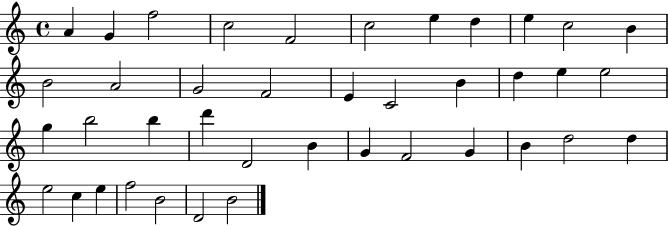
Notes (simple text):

A4/q G4/q F5/h C5/h F4/h C5/h E5/q D5/q E5/q C5/h B4/q B4/h A4/h G4/h F4/h E4/q C4/h B4/q D5/q E5/q E5/h G5/q B5/h B5/q D6/q D4/h B4/q G4/q F4/h G4/q B4/q D5/h D5/q E5/h C5/q E5/q F5/h B4/h D4/h B4/h